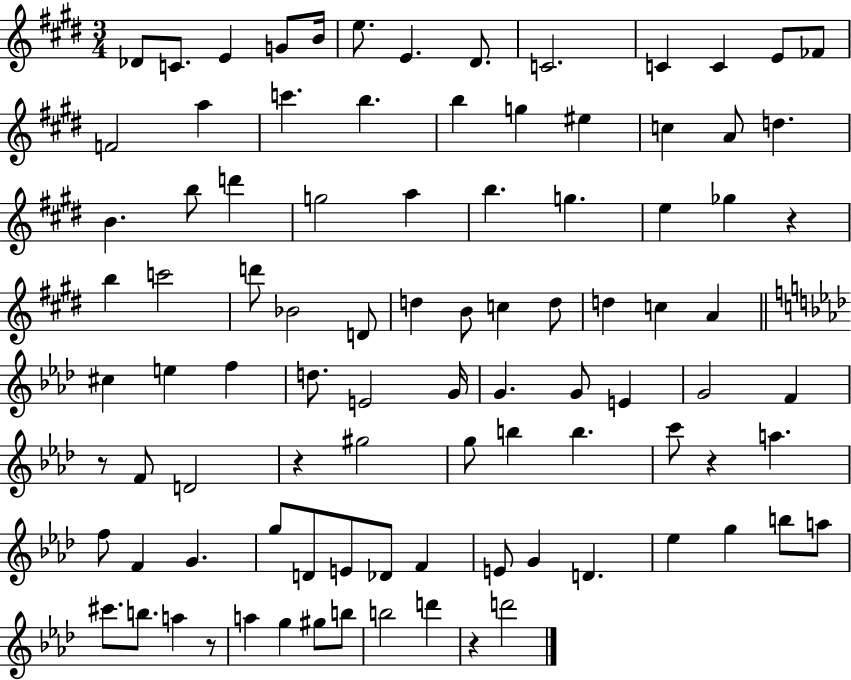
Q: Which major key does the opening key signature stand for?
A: E major